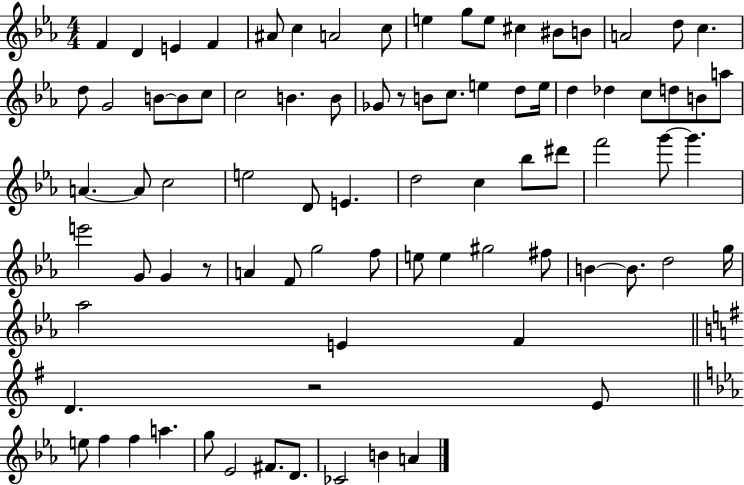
{
  \clef treble
  \numericTimeSignature
  \time 4/4
  \key ees \major
  f'4 d'4 e'4 f'4 | ais'8 c''4 a'2 c''8 | e''4 g''8 e''8 cis''4 bis'8 b'8 | a'2 d''8 c''4. | \break d''8 g'2 b'8~ b'8 c''8 | c''2 b'4. b'8 | ges'8 r8 b'8 c''8. e''4 d''8 e''16 | d''4 des''4 c''8 d''8 b'8 a''8 | \break a'4.~ a'8 c''2 | e''2 d'8 e'4. | d''2 c''4 bes''8 dis'''8 | f'''2 g'''8~ g'''4. | \break e'''2 g'8 g'4 r8 | a'4 f'8 g''2 f''8 | e''8 e''4 gis''2 fis''8 | b'4~ b'8. d''2 g''16 | \break aes''2 e'4 f'4 | \bar "||" \break \key e \minor d'4. r2 e'8 | \bar "||" \break \key ees \major e''8 f''4 f''4 a''4. | g''8 ees'2 fis'8. d'8. | ces'2 b'4 a'4 | \bar "|."
}